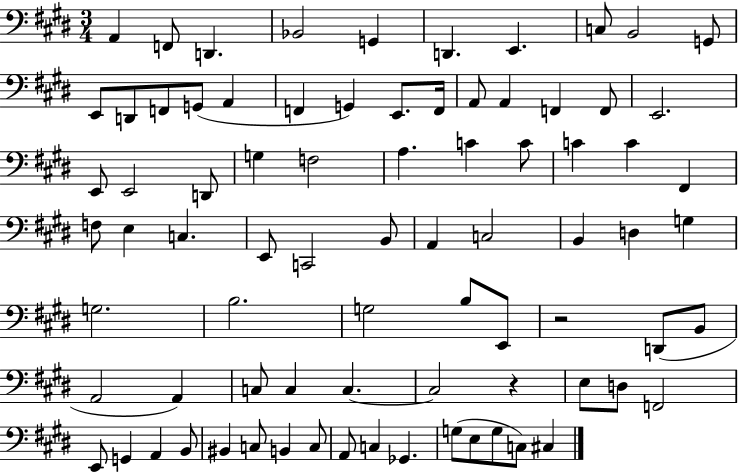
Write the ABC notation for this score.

X:1
T:
M:3/4
L:1/8
K:E clef=bass
A,,2 =F,, =D,,3 | _B,,4 =G,,2 | =D,,3 E,,3 | =C, B,,4 =G,, |
E,, =D,, =F,, (=G,, A,,2 | =F,,2 =G,,2) E,,3/2 =F,,/2 | A,, A,,2 =F,,2 =F,, | E,,6 |
E,, E,,4 =D,, | =G,2 =F,4 | A,3 =C2 =C | =C2 =C2 F,,2 |
=F, E,2 =C,3 | E,, =C,,4 B,, | A,,2 =C,4 | B,,2 =D,2 =G,2 |
=G,6 | B,6 | =G,4 B, E,, | z4 (=D,, B,, |
A,,4 A,,2) | =C, =C,2 =C,3- | =C,4 z2 | E, =D, =F,,4 |
E,, =G,,2 A,,2 B,, | ^B,,2 =C, =B,,2 =C, | A,, =C,2 _G,,3 | (=G, E, =G, =C,) ^C,2 |]